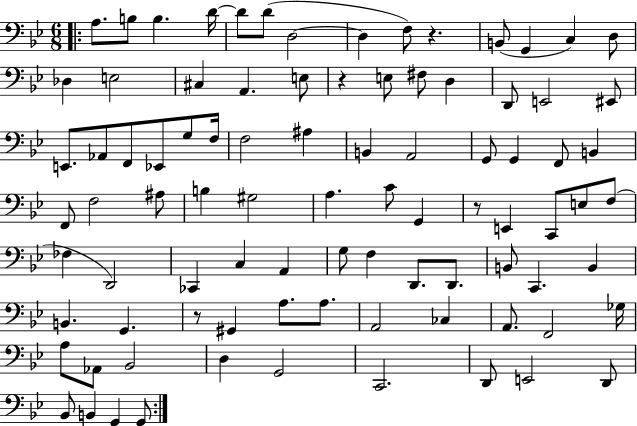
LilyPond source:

{
  \clef bass
  \numericTimeSignature
  \time 6/8
  \key bes \major
  \repeat volta 2 { \bar ".|:" a8. b8 b4. d'16~ | d'8 d'8( d2~ | d4 f8) r4. | b,8( g,4 c4) d8 | \break des4 e2 | cis4 a,4. e8 | r4 e8 fis8 d4 | d,8 e,2 eis,8 | \break e,8. aes,8 f,8 ees,8 g8 f16 | f2 ais4 | b,4 a,2 | g,8 g,4 f,8 b,4 | \break f,8 f2 ais8 | b4 gis2 | a4. c'8 g,4 | r8 e,4 c,8 e8 f8( | \break fes4 d,2) | ces,4 c4 a,4 | g8 f4 d,8. d,8. | b,8 c,4. b,4 | \break b,4. g,4. | r8 gis,4 a8. a8. | a,2 ces4 | a,8. f,2 ges16 | \break a8 aes,8 bes,2 | d4 g,2 | c,2. | d,8 e,2 d,8 | \break bes,8 b,4 g,4 g,8 | }
}